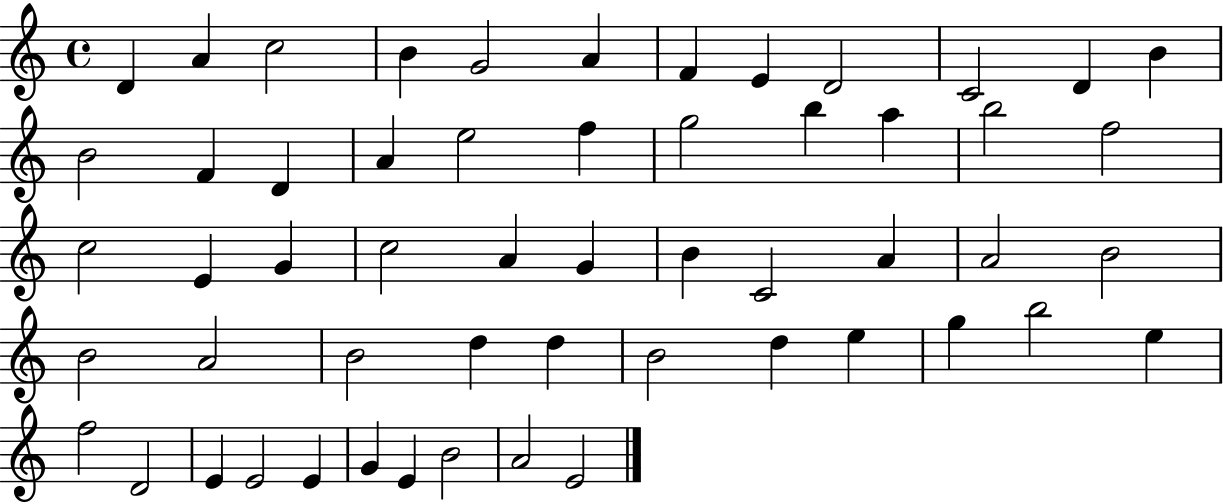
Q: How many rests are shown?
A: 0